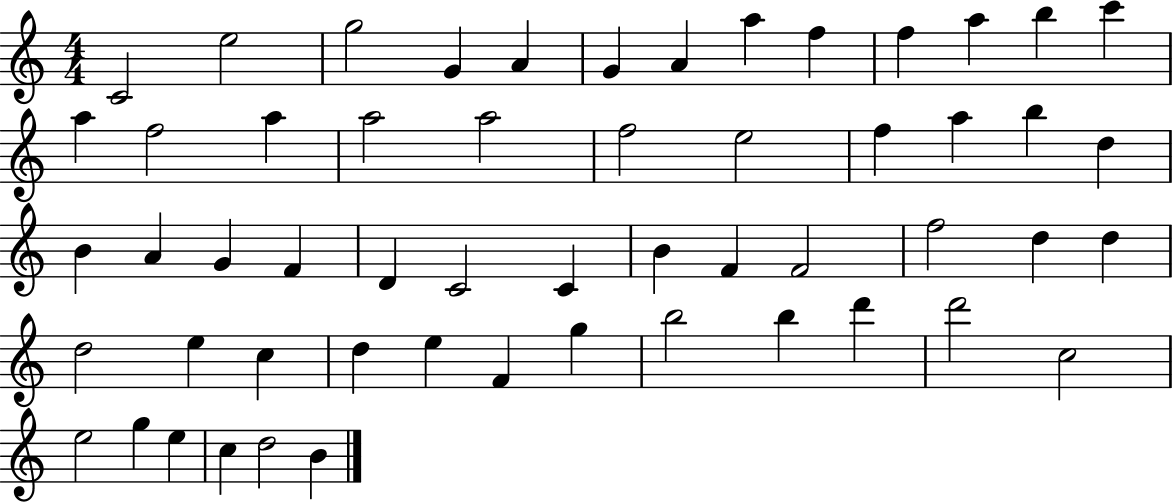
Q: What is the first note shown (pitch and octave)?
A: C4